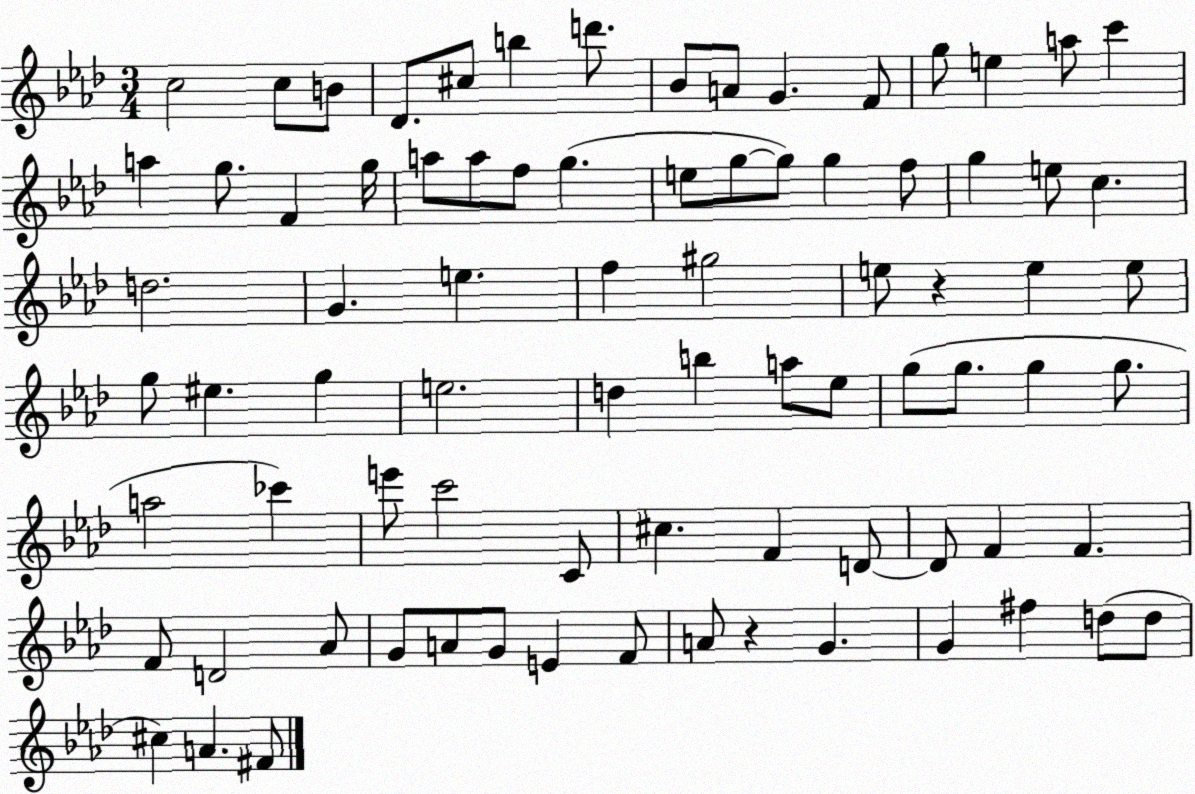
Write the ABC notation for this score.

X:1
T:
M:3/4
L:1/8
K:Ab
c4 c =B | D3/2 ^c =b2 =d'3/2 | B =A G3 F | g =e2 =a c'2 |
=a2 g3/2 F2 g/2 | =a =a f (g3 | =e g- g) g2 f | g2 =e c3 |
=d6 | G3 =e3 | f2 ^g4 | =e z2 =e2 =e |
g ^e3 g2 | =e6 | =d2 =b2 =a e | (g g3/2 g2 g3/2 |
=a4 _c'2) | =e' c'4 C | ^c3 F2 =D- | =D F2 F3 |
F =D4 A | G =A G =E2 F | =A z2 G3 | G2 ^f2 (=d =d |
^c2) =A3 ^F |]